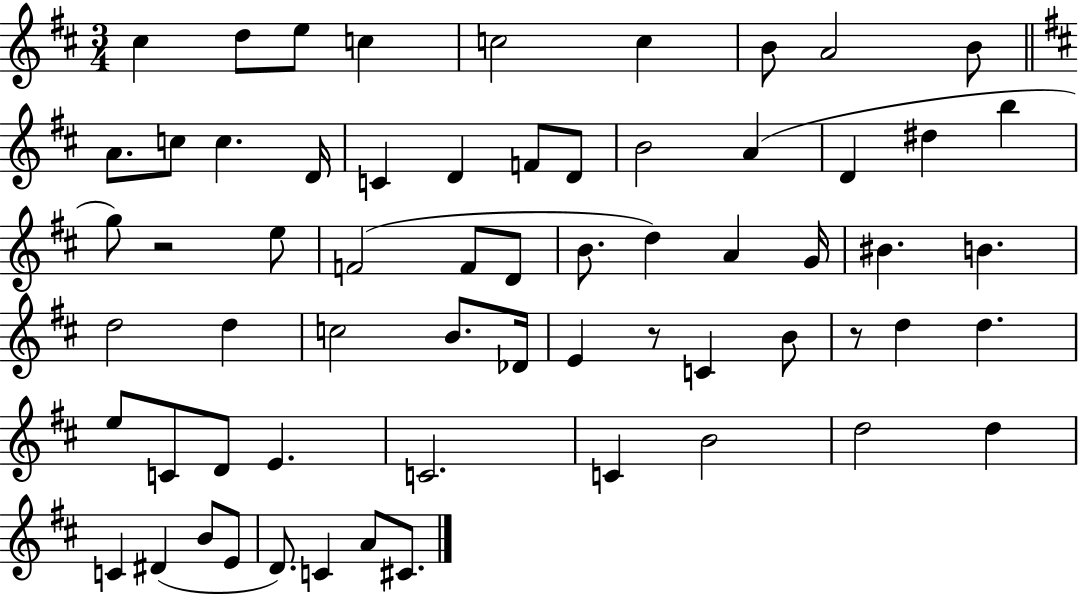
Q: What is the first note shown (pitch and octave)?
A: C#5